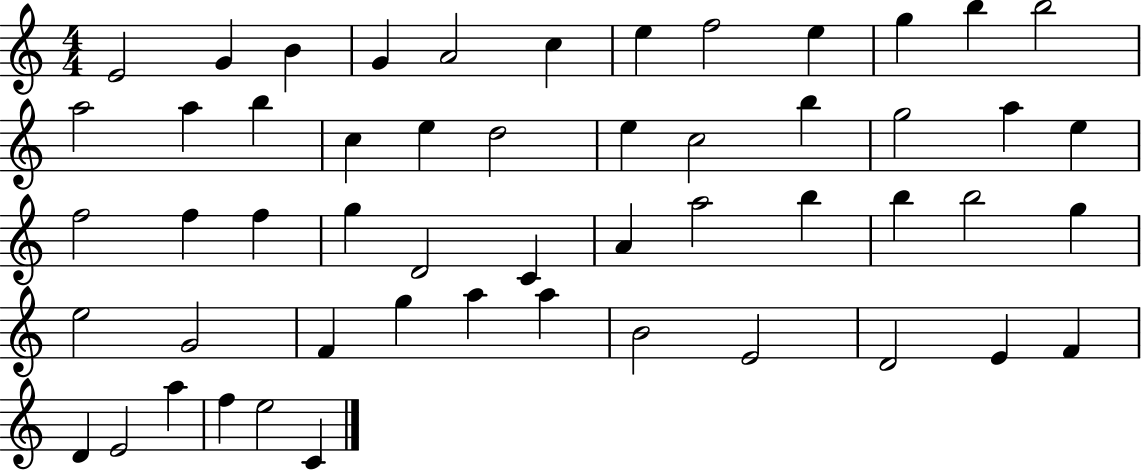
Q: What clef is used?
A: treble